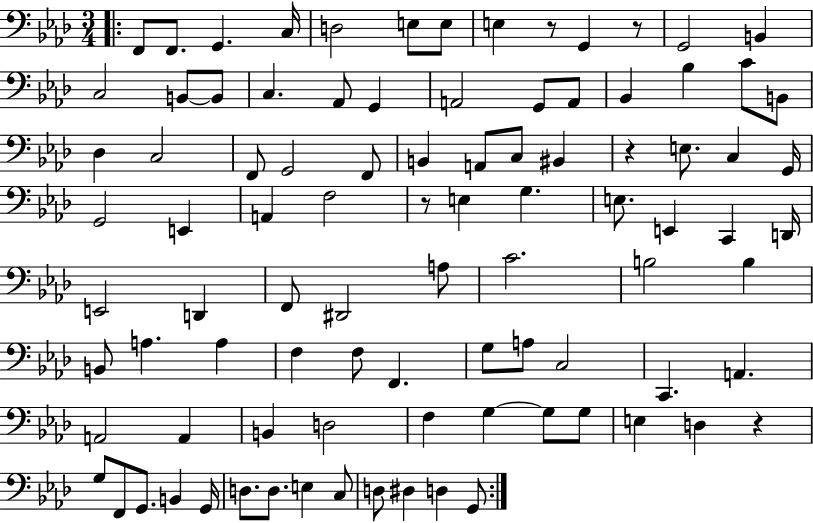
X:1
T:
M:3/4
L:1/8
K:Ab clef=bass
|: F,, F,,3/2 G,,3 C,/2 | =D,4 =E, =E, | =E,2 z G,,2 z | G,,4 =B,,2 |
C,4 =B,,- =B,, | C,3 A,, G,,2 | =A,,4 G,, =A,, | B,,2 B,2 C =B,, |
D,2 C,4 | F,, G,,4 F,, | =B,,2 =A,, C, ^B,,2 | z2 =E,3/2 C,2 G,,/2 |
G,,4 =E,,2 | =A,,2 F,4 | z =E,2 G,3 | =E,3/2 =E,,2 C,,2 =D,,/2 |
=E,,4 =D,,2 | F,, ^D,,4 =A, | C6 | =B,4 =B,2 |
=B,, =A,3 =A,2 | F,2 F, F,,3 | G, =A, C,4 | C,,3 =A,,3 |
=A,,4 =A,,2 | =B,,2 =D,4 | F,2 G,2- G, G, | =E,2 =D,2 z2 |
G, F,, G,,3/2 =B,,2 G,,/2 | =D,3/2 =D,3/2 =E,2 C, | =D, ^D,2 =D,2 G,, :|